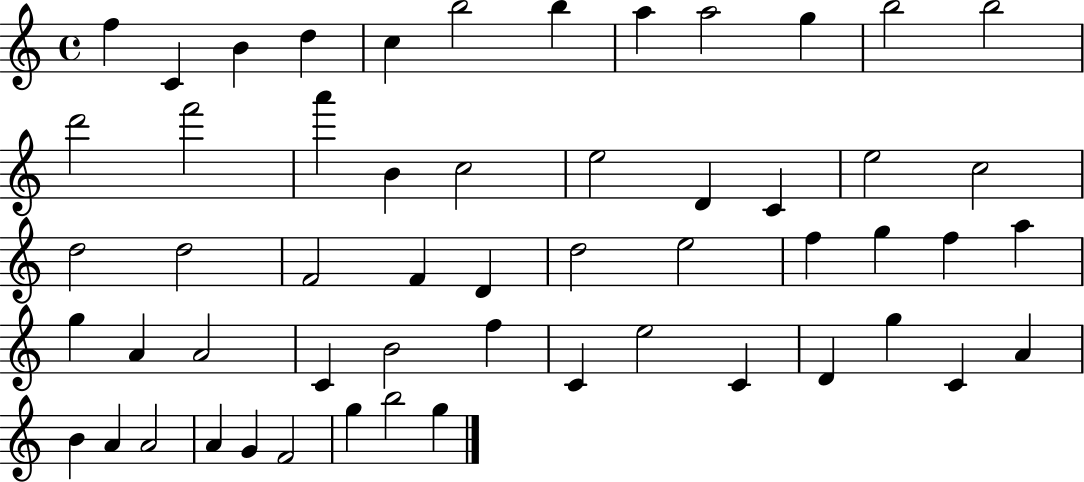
F5/q C4/q B4/q D5/q C5/q B5/h B5/q A5/q A5/h G5/q B5/h B5/h D6/h F6/h A6/q B4/q C5/h E5/h D4/q C4/q E5/h C5/h D5/h D5/h F4/h F4/q D4/q D5/h E5/h F5/q G5/q F5/q A5/q G5/q A4/q A4/h C4/q B4/h F5/q C4/q E5/h C4/q D4/q G5/q C4/q A4/q B4/q A4/q A4/h A4/q G4/q F4/h G5/q B5/h G5/q